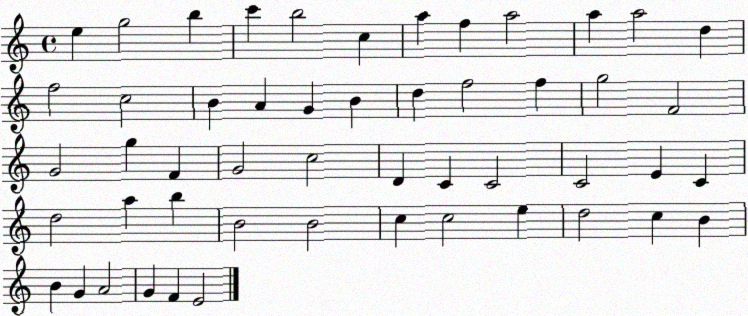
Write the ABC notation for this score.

X:1
T:
M:C
L:1/8
K:C
e2 g4 b2 | c'2 b4 c2 | a2 f2 a4 | a2 a4 d2 |
f4 c4 | B2 A2 G2 B2 | d2 f4 f2 | g4 F4 |
G4 g2 F2 | G4 c4 | D2 C2 C4 | C4 E2 C2 |
d4 a2 b2 | B4 B4 | c2 c4 e2 | d4 c2 B2 |
B2 G2 A4 | G2 F2 E4 |]